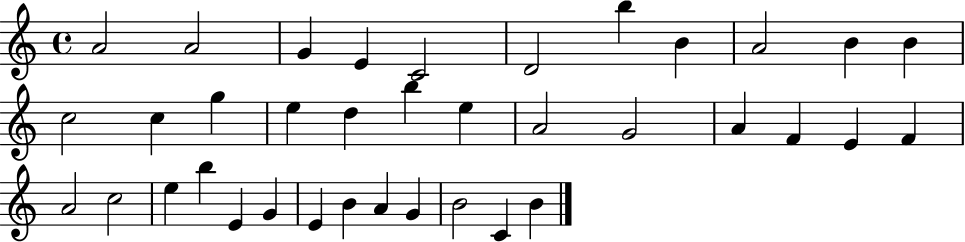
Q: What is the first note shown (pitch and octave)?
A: A4